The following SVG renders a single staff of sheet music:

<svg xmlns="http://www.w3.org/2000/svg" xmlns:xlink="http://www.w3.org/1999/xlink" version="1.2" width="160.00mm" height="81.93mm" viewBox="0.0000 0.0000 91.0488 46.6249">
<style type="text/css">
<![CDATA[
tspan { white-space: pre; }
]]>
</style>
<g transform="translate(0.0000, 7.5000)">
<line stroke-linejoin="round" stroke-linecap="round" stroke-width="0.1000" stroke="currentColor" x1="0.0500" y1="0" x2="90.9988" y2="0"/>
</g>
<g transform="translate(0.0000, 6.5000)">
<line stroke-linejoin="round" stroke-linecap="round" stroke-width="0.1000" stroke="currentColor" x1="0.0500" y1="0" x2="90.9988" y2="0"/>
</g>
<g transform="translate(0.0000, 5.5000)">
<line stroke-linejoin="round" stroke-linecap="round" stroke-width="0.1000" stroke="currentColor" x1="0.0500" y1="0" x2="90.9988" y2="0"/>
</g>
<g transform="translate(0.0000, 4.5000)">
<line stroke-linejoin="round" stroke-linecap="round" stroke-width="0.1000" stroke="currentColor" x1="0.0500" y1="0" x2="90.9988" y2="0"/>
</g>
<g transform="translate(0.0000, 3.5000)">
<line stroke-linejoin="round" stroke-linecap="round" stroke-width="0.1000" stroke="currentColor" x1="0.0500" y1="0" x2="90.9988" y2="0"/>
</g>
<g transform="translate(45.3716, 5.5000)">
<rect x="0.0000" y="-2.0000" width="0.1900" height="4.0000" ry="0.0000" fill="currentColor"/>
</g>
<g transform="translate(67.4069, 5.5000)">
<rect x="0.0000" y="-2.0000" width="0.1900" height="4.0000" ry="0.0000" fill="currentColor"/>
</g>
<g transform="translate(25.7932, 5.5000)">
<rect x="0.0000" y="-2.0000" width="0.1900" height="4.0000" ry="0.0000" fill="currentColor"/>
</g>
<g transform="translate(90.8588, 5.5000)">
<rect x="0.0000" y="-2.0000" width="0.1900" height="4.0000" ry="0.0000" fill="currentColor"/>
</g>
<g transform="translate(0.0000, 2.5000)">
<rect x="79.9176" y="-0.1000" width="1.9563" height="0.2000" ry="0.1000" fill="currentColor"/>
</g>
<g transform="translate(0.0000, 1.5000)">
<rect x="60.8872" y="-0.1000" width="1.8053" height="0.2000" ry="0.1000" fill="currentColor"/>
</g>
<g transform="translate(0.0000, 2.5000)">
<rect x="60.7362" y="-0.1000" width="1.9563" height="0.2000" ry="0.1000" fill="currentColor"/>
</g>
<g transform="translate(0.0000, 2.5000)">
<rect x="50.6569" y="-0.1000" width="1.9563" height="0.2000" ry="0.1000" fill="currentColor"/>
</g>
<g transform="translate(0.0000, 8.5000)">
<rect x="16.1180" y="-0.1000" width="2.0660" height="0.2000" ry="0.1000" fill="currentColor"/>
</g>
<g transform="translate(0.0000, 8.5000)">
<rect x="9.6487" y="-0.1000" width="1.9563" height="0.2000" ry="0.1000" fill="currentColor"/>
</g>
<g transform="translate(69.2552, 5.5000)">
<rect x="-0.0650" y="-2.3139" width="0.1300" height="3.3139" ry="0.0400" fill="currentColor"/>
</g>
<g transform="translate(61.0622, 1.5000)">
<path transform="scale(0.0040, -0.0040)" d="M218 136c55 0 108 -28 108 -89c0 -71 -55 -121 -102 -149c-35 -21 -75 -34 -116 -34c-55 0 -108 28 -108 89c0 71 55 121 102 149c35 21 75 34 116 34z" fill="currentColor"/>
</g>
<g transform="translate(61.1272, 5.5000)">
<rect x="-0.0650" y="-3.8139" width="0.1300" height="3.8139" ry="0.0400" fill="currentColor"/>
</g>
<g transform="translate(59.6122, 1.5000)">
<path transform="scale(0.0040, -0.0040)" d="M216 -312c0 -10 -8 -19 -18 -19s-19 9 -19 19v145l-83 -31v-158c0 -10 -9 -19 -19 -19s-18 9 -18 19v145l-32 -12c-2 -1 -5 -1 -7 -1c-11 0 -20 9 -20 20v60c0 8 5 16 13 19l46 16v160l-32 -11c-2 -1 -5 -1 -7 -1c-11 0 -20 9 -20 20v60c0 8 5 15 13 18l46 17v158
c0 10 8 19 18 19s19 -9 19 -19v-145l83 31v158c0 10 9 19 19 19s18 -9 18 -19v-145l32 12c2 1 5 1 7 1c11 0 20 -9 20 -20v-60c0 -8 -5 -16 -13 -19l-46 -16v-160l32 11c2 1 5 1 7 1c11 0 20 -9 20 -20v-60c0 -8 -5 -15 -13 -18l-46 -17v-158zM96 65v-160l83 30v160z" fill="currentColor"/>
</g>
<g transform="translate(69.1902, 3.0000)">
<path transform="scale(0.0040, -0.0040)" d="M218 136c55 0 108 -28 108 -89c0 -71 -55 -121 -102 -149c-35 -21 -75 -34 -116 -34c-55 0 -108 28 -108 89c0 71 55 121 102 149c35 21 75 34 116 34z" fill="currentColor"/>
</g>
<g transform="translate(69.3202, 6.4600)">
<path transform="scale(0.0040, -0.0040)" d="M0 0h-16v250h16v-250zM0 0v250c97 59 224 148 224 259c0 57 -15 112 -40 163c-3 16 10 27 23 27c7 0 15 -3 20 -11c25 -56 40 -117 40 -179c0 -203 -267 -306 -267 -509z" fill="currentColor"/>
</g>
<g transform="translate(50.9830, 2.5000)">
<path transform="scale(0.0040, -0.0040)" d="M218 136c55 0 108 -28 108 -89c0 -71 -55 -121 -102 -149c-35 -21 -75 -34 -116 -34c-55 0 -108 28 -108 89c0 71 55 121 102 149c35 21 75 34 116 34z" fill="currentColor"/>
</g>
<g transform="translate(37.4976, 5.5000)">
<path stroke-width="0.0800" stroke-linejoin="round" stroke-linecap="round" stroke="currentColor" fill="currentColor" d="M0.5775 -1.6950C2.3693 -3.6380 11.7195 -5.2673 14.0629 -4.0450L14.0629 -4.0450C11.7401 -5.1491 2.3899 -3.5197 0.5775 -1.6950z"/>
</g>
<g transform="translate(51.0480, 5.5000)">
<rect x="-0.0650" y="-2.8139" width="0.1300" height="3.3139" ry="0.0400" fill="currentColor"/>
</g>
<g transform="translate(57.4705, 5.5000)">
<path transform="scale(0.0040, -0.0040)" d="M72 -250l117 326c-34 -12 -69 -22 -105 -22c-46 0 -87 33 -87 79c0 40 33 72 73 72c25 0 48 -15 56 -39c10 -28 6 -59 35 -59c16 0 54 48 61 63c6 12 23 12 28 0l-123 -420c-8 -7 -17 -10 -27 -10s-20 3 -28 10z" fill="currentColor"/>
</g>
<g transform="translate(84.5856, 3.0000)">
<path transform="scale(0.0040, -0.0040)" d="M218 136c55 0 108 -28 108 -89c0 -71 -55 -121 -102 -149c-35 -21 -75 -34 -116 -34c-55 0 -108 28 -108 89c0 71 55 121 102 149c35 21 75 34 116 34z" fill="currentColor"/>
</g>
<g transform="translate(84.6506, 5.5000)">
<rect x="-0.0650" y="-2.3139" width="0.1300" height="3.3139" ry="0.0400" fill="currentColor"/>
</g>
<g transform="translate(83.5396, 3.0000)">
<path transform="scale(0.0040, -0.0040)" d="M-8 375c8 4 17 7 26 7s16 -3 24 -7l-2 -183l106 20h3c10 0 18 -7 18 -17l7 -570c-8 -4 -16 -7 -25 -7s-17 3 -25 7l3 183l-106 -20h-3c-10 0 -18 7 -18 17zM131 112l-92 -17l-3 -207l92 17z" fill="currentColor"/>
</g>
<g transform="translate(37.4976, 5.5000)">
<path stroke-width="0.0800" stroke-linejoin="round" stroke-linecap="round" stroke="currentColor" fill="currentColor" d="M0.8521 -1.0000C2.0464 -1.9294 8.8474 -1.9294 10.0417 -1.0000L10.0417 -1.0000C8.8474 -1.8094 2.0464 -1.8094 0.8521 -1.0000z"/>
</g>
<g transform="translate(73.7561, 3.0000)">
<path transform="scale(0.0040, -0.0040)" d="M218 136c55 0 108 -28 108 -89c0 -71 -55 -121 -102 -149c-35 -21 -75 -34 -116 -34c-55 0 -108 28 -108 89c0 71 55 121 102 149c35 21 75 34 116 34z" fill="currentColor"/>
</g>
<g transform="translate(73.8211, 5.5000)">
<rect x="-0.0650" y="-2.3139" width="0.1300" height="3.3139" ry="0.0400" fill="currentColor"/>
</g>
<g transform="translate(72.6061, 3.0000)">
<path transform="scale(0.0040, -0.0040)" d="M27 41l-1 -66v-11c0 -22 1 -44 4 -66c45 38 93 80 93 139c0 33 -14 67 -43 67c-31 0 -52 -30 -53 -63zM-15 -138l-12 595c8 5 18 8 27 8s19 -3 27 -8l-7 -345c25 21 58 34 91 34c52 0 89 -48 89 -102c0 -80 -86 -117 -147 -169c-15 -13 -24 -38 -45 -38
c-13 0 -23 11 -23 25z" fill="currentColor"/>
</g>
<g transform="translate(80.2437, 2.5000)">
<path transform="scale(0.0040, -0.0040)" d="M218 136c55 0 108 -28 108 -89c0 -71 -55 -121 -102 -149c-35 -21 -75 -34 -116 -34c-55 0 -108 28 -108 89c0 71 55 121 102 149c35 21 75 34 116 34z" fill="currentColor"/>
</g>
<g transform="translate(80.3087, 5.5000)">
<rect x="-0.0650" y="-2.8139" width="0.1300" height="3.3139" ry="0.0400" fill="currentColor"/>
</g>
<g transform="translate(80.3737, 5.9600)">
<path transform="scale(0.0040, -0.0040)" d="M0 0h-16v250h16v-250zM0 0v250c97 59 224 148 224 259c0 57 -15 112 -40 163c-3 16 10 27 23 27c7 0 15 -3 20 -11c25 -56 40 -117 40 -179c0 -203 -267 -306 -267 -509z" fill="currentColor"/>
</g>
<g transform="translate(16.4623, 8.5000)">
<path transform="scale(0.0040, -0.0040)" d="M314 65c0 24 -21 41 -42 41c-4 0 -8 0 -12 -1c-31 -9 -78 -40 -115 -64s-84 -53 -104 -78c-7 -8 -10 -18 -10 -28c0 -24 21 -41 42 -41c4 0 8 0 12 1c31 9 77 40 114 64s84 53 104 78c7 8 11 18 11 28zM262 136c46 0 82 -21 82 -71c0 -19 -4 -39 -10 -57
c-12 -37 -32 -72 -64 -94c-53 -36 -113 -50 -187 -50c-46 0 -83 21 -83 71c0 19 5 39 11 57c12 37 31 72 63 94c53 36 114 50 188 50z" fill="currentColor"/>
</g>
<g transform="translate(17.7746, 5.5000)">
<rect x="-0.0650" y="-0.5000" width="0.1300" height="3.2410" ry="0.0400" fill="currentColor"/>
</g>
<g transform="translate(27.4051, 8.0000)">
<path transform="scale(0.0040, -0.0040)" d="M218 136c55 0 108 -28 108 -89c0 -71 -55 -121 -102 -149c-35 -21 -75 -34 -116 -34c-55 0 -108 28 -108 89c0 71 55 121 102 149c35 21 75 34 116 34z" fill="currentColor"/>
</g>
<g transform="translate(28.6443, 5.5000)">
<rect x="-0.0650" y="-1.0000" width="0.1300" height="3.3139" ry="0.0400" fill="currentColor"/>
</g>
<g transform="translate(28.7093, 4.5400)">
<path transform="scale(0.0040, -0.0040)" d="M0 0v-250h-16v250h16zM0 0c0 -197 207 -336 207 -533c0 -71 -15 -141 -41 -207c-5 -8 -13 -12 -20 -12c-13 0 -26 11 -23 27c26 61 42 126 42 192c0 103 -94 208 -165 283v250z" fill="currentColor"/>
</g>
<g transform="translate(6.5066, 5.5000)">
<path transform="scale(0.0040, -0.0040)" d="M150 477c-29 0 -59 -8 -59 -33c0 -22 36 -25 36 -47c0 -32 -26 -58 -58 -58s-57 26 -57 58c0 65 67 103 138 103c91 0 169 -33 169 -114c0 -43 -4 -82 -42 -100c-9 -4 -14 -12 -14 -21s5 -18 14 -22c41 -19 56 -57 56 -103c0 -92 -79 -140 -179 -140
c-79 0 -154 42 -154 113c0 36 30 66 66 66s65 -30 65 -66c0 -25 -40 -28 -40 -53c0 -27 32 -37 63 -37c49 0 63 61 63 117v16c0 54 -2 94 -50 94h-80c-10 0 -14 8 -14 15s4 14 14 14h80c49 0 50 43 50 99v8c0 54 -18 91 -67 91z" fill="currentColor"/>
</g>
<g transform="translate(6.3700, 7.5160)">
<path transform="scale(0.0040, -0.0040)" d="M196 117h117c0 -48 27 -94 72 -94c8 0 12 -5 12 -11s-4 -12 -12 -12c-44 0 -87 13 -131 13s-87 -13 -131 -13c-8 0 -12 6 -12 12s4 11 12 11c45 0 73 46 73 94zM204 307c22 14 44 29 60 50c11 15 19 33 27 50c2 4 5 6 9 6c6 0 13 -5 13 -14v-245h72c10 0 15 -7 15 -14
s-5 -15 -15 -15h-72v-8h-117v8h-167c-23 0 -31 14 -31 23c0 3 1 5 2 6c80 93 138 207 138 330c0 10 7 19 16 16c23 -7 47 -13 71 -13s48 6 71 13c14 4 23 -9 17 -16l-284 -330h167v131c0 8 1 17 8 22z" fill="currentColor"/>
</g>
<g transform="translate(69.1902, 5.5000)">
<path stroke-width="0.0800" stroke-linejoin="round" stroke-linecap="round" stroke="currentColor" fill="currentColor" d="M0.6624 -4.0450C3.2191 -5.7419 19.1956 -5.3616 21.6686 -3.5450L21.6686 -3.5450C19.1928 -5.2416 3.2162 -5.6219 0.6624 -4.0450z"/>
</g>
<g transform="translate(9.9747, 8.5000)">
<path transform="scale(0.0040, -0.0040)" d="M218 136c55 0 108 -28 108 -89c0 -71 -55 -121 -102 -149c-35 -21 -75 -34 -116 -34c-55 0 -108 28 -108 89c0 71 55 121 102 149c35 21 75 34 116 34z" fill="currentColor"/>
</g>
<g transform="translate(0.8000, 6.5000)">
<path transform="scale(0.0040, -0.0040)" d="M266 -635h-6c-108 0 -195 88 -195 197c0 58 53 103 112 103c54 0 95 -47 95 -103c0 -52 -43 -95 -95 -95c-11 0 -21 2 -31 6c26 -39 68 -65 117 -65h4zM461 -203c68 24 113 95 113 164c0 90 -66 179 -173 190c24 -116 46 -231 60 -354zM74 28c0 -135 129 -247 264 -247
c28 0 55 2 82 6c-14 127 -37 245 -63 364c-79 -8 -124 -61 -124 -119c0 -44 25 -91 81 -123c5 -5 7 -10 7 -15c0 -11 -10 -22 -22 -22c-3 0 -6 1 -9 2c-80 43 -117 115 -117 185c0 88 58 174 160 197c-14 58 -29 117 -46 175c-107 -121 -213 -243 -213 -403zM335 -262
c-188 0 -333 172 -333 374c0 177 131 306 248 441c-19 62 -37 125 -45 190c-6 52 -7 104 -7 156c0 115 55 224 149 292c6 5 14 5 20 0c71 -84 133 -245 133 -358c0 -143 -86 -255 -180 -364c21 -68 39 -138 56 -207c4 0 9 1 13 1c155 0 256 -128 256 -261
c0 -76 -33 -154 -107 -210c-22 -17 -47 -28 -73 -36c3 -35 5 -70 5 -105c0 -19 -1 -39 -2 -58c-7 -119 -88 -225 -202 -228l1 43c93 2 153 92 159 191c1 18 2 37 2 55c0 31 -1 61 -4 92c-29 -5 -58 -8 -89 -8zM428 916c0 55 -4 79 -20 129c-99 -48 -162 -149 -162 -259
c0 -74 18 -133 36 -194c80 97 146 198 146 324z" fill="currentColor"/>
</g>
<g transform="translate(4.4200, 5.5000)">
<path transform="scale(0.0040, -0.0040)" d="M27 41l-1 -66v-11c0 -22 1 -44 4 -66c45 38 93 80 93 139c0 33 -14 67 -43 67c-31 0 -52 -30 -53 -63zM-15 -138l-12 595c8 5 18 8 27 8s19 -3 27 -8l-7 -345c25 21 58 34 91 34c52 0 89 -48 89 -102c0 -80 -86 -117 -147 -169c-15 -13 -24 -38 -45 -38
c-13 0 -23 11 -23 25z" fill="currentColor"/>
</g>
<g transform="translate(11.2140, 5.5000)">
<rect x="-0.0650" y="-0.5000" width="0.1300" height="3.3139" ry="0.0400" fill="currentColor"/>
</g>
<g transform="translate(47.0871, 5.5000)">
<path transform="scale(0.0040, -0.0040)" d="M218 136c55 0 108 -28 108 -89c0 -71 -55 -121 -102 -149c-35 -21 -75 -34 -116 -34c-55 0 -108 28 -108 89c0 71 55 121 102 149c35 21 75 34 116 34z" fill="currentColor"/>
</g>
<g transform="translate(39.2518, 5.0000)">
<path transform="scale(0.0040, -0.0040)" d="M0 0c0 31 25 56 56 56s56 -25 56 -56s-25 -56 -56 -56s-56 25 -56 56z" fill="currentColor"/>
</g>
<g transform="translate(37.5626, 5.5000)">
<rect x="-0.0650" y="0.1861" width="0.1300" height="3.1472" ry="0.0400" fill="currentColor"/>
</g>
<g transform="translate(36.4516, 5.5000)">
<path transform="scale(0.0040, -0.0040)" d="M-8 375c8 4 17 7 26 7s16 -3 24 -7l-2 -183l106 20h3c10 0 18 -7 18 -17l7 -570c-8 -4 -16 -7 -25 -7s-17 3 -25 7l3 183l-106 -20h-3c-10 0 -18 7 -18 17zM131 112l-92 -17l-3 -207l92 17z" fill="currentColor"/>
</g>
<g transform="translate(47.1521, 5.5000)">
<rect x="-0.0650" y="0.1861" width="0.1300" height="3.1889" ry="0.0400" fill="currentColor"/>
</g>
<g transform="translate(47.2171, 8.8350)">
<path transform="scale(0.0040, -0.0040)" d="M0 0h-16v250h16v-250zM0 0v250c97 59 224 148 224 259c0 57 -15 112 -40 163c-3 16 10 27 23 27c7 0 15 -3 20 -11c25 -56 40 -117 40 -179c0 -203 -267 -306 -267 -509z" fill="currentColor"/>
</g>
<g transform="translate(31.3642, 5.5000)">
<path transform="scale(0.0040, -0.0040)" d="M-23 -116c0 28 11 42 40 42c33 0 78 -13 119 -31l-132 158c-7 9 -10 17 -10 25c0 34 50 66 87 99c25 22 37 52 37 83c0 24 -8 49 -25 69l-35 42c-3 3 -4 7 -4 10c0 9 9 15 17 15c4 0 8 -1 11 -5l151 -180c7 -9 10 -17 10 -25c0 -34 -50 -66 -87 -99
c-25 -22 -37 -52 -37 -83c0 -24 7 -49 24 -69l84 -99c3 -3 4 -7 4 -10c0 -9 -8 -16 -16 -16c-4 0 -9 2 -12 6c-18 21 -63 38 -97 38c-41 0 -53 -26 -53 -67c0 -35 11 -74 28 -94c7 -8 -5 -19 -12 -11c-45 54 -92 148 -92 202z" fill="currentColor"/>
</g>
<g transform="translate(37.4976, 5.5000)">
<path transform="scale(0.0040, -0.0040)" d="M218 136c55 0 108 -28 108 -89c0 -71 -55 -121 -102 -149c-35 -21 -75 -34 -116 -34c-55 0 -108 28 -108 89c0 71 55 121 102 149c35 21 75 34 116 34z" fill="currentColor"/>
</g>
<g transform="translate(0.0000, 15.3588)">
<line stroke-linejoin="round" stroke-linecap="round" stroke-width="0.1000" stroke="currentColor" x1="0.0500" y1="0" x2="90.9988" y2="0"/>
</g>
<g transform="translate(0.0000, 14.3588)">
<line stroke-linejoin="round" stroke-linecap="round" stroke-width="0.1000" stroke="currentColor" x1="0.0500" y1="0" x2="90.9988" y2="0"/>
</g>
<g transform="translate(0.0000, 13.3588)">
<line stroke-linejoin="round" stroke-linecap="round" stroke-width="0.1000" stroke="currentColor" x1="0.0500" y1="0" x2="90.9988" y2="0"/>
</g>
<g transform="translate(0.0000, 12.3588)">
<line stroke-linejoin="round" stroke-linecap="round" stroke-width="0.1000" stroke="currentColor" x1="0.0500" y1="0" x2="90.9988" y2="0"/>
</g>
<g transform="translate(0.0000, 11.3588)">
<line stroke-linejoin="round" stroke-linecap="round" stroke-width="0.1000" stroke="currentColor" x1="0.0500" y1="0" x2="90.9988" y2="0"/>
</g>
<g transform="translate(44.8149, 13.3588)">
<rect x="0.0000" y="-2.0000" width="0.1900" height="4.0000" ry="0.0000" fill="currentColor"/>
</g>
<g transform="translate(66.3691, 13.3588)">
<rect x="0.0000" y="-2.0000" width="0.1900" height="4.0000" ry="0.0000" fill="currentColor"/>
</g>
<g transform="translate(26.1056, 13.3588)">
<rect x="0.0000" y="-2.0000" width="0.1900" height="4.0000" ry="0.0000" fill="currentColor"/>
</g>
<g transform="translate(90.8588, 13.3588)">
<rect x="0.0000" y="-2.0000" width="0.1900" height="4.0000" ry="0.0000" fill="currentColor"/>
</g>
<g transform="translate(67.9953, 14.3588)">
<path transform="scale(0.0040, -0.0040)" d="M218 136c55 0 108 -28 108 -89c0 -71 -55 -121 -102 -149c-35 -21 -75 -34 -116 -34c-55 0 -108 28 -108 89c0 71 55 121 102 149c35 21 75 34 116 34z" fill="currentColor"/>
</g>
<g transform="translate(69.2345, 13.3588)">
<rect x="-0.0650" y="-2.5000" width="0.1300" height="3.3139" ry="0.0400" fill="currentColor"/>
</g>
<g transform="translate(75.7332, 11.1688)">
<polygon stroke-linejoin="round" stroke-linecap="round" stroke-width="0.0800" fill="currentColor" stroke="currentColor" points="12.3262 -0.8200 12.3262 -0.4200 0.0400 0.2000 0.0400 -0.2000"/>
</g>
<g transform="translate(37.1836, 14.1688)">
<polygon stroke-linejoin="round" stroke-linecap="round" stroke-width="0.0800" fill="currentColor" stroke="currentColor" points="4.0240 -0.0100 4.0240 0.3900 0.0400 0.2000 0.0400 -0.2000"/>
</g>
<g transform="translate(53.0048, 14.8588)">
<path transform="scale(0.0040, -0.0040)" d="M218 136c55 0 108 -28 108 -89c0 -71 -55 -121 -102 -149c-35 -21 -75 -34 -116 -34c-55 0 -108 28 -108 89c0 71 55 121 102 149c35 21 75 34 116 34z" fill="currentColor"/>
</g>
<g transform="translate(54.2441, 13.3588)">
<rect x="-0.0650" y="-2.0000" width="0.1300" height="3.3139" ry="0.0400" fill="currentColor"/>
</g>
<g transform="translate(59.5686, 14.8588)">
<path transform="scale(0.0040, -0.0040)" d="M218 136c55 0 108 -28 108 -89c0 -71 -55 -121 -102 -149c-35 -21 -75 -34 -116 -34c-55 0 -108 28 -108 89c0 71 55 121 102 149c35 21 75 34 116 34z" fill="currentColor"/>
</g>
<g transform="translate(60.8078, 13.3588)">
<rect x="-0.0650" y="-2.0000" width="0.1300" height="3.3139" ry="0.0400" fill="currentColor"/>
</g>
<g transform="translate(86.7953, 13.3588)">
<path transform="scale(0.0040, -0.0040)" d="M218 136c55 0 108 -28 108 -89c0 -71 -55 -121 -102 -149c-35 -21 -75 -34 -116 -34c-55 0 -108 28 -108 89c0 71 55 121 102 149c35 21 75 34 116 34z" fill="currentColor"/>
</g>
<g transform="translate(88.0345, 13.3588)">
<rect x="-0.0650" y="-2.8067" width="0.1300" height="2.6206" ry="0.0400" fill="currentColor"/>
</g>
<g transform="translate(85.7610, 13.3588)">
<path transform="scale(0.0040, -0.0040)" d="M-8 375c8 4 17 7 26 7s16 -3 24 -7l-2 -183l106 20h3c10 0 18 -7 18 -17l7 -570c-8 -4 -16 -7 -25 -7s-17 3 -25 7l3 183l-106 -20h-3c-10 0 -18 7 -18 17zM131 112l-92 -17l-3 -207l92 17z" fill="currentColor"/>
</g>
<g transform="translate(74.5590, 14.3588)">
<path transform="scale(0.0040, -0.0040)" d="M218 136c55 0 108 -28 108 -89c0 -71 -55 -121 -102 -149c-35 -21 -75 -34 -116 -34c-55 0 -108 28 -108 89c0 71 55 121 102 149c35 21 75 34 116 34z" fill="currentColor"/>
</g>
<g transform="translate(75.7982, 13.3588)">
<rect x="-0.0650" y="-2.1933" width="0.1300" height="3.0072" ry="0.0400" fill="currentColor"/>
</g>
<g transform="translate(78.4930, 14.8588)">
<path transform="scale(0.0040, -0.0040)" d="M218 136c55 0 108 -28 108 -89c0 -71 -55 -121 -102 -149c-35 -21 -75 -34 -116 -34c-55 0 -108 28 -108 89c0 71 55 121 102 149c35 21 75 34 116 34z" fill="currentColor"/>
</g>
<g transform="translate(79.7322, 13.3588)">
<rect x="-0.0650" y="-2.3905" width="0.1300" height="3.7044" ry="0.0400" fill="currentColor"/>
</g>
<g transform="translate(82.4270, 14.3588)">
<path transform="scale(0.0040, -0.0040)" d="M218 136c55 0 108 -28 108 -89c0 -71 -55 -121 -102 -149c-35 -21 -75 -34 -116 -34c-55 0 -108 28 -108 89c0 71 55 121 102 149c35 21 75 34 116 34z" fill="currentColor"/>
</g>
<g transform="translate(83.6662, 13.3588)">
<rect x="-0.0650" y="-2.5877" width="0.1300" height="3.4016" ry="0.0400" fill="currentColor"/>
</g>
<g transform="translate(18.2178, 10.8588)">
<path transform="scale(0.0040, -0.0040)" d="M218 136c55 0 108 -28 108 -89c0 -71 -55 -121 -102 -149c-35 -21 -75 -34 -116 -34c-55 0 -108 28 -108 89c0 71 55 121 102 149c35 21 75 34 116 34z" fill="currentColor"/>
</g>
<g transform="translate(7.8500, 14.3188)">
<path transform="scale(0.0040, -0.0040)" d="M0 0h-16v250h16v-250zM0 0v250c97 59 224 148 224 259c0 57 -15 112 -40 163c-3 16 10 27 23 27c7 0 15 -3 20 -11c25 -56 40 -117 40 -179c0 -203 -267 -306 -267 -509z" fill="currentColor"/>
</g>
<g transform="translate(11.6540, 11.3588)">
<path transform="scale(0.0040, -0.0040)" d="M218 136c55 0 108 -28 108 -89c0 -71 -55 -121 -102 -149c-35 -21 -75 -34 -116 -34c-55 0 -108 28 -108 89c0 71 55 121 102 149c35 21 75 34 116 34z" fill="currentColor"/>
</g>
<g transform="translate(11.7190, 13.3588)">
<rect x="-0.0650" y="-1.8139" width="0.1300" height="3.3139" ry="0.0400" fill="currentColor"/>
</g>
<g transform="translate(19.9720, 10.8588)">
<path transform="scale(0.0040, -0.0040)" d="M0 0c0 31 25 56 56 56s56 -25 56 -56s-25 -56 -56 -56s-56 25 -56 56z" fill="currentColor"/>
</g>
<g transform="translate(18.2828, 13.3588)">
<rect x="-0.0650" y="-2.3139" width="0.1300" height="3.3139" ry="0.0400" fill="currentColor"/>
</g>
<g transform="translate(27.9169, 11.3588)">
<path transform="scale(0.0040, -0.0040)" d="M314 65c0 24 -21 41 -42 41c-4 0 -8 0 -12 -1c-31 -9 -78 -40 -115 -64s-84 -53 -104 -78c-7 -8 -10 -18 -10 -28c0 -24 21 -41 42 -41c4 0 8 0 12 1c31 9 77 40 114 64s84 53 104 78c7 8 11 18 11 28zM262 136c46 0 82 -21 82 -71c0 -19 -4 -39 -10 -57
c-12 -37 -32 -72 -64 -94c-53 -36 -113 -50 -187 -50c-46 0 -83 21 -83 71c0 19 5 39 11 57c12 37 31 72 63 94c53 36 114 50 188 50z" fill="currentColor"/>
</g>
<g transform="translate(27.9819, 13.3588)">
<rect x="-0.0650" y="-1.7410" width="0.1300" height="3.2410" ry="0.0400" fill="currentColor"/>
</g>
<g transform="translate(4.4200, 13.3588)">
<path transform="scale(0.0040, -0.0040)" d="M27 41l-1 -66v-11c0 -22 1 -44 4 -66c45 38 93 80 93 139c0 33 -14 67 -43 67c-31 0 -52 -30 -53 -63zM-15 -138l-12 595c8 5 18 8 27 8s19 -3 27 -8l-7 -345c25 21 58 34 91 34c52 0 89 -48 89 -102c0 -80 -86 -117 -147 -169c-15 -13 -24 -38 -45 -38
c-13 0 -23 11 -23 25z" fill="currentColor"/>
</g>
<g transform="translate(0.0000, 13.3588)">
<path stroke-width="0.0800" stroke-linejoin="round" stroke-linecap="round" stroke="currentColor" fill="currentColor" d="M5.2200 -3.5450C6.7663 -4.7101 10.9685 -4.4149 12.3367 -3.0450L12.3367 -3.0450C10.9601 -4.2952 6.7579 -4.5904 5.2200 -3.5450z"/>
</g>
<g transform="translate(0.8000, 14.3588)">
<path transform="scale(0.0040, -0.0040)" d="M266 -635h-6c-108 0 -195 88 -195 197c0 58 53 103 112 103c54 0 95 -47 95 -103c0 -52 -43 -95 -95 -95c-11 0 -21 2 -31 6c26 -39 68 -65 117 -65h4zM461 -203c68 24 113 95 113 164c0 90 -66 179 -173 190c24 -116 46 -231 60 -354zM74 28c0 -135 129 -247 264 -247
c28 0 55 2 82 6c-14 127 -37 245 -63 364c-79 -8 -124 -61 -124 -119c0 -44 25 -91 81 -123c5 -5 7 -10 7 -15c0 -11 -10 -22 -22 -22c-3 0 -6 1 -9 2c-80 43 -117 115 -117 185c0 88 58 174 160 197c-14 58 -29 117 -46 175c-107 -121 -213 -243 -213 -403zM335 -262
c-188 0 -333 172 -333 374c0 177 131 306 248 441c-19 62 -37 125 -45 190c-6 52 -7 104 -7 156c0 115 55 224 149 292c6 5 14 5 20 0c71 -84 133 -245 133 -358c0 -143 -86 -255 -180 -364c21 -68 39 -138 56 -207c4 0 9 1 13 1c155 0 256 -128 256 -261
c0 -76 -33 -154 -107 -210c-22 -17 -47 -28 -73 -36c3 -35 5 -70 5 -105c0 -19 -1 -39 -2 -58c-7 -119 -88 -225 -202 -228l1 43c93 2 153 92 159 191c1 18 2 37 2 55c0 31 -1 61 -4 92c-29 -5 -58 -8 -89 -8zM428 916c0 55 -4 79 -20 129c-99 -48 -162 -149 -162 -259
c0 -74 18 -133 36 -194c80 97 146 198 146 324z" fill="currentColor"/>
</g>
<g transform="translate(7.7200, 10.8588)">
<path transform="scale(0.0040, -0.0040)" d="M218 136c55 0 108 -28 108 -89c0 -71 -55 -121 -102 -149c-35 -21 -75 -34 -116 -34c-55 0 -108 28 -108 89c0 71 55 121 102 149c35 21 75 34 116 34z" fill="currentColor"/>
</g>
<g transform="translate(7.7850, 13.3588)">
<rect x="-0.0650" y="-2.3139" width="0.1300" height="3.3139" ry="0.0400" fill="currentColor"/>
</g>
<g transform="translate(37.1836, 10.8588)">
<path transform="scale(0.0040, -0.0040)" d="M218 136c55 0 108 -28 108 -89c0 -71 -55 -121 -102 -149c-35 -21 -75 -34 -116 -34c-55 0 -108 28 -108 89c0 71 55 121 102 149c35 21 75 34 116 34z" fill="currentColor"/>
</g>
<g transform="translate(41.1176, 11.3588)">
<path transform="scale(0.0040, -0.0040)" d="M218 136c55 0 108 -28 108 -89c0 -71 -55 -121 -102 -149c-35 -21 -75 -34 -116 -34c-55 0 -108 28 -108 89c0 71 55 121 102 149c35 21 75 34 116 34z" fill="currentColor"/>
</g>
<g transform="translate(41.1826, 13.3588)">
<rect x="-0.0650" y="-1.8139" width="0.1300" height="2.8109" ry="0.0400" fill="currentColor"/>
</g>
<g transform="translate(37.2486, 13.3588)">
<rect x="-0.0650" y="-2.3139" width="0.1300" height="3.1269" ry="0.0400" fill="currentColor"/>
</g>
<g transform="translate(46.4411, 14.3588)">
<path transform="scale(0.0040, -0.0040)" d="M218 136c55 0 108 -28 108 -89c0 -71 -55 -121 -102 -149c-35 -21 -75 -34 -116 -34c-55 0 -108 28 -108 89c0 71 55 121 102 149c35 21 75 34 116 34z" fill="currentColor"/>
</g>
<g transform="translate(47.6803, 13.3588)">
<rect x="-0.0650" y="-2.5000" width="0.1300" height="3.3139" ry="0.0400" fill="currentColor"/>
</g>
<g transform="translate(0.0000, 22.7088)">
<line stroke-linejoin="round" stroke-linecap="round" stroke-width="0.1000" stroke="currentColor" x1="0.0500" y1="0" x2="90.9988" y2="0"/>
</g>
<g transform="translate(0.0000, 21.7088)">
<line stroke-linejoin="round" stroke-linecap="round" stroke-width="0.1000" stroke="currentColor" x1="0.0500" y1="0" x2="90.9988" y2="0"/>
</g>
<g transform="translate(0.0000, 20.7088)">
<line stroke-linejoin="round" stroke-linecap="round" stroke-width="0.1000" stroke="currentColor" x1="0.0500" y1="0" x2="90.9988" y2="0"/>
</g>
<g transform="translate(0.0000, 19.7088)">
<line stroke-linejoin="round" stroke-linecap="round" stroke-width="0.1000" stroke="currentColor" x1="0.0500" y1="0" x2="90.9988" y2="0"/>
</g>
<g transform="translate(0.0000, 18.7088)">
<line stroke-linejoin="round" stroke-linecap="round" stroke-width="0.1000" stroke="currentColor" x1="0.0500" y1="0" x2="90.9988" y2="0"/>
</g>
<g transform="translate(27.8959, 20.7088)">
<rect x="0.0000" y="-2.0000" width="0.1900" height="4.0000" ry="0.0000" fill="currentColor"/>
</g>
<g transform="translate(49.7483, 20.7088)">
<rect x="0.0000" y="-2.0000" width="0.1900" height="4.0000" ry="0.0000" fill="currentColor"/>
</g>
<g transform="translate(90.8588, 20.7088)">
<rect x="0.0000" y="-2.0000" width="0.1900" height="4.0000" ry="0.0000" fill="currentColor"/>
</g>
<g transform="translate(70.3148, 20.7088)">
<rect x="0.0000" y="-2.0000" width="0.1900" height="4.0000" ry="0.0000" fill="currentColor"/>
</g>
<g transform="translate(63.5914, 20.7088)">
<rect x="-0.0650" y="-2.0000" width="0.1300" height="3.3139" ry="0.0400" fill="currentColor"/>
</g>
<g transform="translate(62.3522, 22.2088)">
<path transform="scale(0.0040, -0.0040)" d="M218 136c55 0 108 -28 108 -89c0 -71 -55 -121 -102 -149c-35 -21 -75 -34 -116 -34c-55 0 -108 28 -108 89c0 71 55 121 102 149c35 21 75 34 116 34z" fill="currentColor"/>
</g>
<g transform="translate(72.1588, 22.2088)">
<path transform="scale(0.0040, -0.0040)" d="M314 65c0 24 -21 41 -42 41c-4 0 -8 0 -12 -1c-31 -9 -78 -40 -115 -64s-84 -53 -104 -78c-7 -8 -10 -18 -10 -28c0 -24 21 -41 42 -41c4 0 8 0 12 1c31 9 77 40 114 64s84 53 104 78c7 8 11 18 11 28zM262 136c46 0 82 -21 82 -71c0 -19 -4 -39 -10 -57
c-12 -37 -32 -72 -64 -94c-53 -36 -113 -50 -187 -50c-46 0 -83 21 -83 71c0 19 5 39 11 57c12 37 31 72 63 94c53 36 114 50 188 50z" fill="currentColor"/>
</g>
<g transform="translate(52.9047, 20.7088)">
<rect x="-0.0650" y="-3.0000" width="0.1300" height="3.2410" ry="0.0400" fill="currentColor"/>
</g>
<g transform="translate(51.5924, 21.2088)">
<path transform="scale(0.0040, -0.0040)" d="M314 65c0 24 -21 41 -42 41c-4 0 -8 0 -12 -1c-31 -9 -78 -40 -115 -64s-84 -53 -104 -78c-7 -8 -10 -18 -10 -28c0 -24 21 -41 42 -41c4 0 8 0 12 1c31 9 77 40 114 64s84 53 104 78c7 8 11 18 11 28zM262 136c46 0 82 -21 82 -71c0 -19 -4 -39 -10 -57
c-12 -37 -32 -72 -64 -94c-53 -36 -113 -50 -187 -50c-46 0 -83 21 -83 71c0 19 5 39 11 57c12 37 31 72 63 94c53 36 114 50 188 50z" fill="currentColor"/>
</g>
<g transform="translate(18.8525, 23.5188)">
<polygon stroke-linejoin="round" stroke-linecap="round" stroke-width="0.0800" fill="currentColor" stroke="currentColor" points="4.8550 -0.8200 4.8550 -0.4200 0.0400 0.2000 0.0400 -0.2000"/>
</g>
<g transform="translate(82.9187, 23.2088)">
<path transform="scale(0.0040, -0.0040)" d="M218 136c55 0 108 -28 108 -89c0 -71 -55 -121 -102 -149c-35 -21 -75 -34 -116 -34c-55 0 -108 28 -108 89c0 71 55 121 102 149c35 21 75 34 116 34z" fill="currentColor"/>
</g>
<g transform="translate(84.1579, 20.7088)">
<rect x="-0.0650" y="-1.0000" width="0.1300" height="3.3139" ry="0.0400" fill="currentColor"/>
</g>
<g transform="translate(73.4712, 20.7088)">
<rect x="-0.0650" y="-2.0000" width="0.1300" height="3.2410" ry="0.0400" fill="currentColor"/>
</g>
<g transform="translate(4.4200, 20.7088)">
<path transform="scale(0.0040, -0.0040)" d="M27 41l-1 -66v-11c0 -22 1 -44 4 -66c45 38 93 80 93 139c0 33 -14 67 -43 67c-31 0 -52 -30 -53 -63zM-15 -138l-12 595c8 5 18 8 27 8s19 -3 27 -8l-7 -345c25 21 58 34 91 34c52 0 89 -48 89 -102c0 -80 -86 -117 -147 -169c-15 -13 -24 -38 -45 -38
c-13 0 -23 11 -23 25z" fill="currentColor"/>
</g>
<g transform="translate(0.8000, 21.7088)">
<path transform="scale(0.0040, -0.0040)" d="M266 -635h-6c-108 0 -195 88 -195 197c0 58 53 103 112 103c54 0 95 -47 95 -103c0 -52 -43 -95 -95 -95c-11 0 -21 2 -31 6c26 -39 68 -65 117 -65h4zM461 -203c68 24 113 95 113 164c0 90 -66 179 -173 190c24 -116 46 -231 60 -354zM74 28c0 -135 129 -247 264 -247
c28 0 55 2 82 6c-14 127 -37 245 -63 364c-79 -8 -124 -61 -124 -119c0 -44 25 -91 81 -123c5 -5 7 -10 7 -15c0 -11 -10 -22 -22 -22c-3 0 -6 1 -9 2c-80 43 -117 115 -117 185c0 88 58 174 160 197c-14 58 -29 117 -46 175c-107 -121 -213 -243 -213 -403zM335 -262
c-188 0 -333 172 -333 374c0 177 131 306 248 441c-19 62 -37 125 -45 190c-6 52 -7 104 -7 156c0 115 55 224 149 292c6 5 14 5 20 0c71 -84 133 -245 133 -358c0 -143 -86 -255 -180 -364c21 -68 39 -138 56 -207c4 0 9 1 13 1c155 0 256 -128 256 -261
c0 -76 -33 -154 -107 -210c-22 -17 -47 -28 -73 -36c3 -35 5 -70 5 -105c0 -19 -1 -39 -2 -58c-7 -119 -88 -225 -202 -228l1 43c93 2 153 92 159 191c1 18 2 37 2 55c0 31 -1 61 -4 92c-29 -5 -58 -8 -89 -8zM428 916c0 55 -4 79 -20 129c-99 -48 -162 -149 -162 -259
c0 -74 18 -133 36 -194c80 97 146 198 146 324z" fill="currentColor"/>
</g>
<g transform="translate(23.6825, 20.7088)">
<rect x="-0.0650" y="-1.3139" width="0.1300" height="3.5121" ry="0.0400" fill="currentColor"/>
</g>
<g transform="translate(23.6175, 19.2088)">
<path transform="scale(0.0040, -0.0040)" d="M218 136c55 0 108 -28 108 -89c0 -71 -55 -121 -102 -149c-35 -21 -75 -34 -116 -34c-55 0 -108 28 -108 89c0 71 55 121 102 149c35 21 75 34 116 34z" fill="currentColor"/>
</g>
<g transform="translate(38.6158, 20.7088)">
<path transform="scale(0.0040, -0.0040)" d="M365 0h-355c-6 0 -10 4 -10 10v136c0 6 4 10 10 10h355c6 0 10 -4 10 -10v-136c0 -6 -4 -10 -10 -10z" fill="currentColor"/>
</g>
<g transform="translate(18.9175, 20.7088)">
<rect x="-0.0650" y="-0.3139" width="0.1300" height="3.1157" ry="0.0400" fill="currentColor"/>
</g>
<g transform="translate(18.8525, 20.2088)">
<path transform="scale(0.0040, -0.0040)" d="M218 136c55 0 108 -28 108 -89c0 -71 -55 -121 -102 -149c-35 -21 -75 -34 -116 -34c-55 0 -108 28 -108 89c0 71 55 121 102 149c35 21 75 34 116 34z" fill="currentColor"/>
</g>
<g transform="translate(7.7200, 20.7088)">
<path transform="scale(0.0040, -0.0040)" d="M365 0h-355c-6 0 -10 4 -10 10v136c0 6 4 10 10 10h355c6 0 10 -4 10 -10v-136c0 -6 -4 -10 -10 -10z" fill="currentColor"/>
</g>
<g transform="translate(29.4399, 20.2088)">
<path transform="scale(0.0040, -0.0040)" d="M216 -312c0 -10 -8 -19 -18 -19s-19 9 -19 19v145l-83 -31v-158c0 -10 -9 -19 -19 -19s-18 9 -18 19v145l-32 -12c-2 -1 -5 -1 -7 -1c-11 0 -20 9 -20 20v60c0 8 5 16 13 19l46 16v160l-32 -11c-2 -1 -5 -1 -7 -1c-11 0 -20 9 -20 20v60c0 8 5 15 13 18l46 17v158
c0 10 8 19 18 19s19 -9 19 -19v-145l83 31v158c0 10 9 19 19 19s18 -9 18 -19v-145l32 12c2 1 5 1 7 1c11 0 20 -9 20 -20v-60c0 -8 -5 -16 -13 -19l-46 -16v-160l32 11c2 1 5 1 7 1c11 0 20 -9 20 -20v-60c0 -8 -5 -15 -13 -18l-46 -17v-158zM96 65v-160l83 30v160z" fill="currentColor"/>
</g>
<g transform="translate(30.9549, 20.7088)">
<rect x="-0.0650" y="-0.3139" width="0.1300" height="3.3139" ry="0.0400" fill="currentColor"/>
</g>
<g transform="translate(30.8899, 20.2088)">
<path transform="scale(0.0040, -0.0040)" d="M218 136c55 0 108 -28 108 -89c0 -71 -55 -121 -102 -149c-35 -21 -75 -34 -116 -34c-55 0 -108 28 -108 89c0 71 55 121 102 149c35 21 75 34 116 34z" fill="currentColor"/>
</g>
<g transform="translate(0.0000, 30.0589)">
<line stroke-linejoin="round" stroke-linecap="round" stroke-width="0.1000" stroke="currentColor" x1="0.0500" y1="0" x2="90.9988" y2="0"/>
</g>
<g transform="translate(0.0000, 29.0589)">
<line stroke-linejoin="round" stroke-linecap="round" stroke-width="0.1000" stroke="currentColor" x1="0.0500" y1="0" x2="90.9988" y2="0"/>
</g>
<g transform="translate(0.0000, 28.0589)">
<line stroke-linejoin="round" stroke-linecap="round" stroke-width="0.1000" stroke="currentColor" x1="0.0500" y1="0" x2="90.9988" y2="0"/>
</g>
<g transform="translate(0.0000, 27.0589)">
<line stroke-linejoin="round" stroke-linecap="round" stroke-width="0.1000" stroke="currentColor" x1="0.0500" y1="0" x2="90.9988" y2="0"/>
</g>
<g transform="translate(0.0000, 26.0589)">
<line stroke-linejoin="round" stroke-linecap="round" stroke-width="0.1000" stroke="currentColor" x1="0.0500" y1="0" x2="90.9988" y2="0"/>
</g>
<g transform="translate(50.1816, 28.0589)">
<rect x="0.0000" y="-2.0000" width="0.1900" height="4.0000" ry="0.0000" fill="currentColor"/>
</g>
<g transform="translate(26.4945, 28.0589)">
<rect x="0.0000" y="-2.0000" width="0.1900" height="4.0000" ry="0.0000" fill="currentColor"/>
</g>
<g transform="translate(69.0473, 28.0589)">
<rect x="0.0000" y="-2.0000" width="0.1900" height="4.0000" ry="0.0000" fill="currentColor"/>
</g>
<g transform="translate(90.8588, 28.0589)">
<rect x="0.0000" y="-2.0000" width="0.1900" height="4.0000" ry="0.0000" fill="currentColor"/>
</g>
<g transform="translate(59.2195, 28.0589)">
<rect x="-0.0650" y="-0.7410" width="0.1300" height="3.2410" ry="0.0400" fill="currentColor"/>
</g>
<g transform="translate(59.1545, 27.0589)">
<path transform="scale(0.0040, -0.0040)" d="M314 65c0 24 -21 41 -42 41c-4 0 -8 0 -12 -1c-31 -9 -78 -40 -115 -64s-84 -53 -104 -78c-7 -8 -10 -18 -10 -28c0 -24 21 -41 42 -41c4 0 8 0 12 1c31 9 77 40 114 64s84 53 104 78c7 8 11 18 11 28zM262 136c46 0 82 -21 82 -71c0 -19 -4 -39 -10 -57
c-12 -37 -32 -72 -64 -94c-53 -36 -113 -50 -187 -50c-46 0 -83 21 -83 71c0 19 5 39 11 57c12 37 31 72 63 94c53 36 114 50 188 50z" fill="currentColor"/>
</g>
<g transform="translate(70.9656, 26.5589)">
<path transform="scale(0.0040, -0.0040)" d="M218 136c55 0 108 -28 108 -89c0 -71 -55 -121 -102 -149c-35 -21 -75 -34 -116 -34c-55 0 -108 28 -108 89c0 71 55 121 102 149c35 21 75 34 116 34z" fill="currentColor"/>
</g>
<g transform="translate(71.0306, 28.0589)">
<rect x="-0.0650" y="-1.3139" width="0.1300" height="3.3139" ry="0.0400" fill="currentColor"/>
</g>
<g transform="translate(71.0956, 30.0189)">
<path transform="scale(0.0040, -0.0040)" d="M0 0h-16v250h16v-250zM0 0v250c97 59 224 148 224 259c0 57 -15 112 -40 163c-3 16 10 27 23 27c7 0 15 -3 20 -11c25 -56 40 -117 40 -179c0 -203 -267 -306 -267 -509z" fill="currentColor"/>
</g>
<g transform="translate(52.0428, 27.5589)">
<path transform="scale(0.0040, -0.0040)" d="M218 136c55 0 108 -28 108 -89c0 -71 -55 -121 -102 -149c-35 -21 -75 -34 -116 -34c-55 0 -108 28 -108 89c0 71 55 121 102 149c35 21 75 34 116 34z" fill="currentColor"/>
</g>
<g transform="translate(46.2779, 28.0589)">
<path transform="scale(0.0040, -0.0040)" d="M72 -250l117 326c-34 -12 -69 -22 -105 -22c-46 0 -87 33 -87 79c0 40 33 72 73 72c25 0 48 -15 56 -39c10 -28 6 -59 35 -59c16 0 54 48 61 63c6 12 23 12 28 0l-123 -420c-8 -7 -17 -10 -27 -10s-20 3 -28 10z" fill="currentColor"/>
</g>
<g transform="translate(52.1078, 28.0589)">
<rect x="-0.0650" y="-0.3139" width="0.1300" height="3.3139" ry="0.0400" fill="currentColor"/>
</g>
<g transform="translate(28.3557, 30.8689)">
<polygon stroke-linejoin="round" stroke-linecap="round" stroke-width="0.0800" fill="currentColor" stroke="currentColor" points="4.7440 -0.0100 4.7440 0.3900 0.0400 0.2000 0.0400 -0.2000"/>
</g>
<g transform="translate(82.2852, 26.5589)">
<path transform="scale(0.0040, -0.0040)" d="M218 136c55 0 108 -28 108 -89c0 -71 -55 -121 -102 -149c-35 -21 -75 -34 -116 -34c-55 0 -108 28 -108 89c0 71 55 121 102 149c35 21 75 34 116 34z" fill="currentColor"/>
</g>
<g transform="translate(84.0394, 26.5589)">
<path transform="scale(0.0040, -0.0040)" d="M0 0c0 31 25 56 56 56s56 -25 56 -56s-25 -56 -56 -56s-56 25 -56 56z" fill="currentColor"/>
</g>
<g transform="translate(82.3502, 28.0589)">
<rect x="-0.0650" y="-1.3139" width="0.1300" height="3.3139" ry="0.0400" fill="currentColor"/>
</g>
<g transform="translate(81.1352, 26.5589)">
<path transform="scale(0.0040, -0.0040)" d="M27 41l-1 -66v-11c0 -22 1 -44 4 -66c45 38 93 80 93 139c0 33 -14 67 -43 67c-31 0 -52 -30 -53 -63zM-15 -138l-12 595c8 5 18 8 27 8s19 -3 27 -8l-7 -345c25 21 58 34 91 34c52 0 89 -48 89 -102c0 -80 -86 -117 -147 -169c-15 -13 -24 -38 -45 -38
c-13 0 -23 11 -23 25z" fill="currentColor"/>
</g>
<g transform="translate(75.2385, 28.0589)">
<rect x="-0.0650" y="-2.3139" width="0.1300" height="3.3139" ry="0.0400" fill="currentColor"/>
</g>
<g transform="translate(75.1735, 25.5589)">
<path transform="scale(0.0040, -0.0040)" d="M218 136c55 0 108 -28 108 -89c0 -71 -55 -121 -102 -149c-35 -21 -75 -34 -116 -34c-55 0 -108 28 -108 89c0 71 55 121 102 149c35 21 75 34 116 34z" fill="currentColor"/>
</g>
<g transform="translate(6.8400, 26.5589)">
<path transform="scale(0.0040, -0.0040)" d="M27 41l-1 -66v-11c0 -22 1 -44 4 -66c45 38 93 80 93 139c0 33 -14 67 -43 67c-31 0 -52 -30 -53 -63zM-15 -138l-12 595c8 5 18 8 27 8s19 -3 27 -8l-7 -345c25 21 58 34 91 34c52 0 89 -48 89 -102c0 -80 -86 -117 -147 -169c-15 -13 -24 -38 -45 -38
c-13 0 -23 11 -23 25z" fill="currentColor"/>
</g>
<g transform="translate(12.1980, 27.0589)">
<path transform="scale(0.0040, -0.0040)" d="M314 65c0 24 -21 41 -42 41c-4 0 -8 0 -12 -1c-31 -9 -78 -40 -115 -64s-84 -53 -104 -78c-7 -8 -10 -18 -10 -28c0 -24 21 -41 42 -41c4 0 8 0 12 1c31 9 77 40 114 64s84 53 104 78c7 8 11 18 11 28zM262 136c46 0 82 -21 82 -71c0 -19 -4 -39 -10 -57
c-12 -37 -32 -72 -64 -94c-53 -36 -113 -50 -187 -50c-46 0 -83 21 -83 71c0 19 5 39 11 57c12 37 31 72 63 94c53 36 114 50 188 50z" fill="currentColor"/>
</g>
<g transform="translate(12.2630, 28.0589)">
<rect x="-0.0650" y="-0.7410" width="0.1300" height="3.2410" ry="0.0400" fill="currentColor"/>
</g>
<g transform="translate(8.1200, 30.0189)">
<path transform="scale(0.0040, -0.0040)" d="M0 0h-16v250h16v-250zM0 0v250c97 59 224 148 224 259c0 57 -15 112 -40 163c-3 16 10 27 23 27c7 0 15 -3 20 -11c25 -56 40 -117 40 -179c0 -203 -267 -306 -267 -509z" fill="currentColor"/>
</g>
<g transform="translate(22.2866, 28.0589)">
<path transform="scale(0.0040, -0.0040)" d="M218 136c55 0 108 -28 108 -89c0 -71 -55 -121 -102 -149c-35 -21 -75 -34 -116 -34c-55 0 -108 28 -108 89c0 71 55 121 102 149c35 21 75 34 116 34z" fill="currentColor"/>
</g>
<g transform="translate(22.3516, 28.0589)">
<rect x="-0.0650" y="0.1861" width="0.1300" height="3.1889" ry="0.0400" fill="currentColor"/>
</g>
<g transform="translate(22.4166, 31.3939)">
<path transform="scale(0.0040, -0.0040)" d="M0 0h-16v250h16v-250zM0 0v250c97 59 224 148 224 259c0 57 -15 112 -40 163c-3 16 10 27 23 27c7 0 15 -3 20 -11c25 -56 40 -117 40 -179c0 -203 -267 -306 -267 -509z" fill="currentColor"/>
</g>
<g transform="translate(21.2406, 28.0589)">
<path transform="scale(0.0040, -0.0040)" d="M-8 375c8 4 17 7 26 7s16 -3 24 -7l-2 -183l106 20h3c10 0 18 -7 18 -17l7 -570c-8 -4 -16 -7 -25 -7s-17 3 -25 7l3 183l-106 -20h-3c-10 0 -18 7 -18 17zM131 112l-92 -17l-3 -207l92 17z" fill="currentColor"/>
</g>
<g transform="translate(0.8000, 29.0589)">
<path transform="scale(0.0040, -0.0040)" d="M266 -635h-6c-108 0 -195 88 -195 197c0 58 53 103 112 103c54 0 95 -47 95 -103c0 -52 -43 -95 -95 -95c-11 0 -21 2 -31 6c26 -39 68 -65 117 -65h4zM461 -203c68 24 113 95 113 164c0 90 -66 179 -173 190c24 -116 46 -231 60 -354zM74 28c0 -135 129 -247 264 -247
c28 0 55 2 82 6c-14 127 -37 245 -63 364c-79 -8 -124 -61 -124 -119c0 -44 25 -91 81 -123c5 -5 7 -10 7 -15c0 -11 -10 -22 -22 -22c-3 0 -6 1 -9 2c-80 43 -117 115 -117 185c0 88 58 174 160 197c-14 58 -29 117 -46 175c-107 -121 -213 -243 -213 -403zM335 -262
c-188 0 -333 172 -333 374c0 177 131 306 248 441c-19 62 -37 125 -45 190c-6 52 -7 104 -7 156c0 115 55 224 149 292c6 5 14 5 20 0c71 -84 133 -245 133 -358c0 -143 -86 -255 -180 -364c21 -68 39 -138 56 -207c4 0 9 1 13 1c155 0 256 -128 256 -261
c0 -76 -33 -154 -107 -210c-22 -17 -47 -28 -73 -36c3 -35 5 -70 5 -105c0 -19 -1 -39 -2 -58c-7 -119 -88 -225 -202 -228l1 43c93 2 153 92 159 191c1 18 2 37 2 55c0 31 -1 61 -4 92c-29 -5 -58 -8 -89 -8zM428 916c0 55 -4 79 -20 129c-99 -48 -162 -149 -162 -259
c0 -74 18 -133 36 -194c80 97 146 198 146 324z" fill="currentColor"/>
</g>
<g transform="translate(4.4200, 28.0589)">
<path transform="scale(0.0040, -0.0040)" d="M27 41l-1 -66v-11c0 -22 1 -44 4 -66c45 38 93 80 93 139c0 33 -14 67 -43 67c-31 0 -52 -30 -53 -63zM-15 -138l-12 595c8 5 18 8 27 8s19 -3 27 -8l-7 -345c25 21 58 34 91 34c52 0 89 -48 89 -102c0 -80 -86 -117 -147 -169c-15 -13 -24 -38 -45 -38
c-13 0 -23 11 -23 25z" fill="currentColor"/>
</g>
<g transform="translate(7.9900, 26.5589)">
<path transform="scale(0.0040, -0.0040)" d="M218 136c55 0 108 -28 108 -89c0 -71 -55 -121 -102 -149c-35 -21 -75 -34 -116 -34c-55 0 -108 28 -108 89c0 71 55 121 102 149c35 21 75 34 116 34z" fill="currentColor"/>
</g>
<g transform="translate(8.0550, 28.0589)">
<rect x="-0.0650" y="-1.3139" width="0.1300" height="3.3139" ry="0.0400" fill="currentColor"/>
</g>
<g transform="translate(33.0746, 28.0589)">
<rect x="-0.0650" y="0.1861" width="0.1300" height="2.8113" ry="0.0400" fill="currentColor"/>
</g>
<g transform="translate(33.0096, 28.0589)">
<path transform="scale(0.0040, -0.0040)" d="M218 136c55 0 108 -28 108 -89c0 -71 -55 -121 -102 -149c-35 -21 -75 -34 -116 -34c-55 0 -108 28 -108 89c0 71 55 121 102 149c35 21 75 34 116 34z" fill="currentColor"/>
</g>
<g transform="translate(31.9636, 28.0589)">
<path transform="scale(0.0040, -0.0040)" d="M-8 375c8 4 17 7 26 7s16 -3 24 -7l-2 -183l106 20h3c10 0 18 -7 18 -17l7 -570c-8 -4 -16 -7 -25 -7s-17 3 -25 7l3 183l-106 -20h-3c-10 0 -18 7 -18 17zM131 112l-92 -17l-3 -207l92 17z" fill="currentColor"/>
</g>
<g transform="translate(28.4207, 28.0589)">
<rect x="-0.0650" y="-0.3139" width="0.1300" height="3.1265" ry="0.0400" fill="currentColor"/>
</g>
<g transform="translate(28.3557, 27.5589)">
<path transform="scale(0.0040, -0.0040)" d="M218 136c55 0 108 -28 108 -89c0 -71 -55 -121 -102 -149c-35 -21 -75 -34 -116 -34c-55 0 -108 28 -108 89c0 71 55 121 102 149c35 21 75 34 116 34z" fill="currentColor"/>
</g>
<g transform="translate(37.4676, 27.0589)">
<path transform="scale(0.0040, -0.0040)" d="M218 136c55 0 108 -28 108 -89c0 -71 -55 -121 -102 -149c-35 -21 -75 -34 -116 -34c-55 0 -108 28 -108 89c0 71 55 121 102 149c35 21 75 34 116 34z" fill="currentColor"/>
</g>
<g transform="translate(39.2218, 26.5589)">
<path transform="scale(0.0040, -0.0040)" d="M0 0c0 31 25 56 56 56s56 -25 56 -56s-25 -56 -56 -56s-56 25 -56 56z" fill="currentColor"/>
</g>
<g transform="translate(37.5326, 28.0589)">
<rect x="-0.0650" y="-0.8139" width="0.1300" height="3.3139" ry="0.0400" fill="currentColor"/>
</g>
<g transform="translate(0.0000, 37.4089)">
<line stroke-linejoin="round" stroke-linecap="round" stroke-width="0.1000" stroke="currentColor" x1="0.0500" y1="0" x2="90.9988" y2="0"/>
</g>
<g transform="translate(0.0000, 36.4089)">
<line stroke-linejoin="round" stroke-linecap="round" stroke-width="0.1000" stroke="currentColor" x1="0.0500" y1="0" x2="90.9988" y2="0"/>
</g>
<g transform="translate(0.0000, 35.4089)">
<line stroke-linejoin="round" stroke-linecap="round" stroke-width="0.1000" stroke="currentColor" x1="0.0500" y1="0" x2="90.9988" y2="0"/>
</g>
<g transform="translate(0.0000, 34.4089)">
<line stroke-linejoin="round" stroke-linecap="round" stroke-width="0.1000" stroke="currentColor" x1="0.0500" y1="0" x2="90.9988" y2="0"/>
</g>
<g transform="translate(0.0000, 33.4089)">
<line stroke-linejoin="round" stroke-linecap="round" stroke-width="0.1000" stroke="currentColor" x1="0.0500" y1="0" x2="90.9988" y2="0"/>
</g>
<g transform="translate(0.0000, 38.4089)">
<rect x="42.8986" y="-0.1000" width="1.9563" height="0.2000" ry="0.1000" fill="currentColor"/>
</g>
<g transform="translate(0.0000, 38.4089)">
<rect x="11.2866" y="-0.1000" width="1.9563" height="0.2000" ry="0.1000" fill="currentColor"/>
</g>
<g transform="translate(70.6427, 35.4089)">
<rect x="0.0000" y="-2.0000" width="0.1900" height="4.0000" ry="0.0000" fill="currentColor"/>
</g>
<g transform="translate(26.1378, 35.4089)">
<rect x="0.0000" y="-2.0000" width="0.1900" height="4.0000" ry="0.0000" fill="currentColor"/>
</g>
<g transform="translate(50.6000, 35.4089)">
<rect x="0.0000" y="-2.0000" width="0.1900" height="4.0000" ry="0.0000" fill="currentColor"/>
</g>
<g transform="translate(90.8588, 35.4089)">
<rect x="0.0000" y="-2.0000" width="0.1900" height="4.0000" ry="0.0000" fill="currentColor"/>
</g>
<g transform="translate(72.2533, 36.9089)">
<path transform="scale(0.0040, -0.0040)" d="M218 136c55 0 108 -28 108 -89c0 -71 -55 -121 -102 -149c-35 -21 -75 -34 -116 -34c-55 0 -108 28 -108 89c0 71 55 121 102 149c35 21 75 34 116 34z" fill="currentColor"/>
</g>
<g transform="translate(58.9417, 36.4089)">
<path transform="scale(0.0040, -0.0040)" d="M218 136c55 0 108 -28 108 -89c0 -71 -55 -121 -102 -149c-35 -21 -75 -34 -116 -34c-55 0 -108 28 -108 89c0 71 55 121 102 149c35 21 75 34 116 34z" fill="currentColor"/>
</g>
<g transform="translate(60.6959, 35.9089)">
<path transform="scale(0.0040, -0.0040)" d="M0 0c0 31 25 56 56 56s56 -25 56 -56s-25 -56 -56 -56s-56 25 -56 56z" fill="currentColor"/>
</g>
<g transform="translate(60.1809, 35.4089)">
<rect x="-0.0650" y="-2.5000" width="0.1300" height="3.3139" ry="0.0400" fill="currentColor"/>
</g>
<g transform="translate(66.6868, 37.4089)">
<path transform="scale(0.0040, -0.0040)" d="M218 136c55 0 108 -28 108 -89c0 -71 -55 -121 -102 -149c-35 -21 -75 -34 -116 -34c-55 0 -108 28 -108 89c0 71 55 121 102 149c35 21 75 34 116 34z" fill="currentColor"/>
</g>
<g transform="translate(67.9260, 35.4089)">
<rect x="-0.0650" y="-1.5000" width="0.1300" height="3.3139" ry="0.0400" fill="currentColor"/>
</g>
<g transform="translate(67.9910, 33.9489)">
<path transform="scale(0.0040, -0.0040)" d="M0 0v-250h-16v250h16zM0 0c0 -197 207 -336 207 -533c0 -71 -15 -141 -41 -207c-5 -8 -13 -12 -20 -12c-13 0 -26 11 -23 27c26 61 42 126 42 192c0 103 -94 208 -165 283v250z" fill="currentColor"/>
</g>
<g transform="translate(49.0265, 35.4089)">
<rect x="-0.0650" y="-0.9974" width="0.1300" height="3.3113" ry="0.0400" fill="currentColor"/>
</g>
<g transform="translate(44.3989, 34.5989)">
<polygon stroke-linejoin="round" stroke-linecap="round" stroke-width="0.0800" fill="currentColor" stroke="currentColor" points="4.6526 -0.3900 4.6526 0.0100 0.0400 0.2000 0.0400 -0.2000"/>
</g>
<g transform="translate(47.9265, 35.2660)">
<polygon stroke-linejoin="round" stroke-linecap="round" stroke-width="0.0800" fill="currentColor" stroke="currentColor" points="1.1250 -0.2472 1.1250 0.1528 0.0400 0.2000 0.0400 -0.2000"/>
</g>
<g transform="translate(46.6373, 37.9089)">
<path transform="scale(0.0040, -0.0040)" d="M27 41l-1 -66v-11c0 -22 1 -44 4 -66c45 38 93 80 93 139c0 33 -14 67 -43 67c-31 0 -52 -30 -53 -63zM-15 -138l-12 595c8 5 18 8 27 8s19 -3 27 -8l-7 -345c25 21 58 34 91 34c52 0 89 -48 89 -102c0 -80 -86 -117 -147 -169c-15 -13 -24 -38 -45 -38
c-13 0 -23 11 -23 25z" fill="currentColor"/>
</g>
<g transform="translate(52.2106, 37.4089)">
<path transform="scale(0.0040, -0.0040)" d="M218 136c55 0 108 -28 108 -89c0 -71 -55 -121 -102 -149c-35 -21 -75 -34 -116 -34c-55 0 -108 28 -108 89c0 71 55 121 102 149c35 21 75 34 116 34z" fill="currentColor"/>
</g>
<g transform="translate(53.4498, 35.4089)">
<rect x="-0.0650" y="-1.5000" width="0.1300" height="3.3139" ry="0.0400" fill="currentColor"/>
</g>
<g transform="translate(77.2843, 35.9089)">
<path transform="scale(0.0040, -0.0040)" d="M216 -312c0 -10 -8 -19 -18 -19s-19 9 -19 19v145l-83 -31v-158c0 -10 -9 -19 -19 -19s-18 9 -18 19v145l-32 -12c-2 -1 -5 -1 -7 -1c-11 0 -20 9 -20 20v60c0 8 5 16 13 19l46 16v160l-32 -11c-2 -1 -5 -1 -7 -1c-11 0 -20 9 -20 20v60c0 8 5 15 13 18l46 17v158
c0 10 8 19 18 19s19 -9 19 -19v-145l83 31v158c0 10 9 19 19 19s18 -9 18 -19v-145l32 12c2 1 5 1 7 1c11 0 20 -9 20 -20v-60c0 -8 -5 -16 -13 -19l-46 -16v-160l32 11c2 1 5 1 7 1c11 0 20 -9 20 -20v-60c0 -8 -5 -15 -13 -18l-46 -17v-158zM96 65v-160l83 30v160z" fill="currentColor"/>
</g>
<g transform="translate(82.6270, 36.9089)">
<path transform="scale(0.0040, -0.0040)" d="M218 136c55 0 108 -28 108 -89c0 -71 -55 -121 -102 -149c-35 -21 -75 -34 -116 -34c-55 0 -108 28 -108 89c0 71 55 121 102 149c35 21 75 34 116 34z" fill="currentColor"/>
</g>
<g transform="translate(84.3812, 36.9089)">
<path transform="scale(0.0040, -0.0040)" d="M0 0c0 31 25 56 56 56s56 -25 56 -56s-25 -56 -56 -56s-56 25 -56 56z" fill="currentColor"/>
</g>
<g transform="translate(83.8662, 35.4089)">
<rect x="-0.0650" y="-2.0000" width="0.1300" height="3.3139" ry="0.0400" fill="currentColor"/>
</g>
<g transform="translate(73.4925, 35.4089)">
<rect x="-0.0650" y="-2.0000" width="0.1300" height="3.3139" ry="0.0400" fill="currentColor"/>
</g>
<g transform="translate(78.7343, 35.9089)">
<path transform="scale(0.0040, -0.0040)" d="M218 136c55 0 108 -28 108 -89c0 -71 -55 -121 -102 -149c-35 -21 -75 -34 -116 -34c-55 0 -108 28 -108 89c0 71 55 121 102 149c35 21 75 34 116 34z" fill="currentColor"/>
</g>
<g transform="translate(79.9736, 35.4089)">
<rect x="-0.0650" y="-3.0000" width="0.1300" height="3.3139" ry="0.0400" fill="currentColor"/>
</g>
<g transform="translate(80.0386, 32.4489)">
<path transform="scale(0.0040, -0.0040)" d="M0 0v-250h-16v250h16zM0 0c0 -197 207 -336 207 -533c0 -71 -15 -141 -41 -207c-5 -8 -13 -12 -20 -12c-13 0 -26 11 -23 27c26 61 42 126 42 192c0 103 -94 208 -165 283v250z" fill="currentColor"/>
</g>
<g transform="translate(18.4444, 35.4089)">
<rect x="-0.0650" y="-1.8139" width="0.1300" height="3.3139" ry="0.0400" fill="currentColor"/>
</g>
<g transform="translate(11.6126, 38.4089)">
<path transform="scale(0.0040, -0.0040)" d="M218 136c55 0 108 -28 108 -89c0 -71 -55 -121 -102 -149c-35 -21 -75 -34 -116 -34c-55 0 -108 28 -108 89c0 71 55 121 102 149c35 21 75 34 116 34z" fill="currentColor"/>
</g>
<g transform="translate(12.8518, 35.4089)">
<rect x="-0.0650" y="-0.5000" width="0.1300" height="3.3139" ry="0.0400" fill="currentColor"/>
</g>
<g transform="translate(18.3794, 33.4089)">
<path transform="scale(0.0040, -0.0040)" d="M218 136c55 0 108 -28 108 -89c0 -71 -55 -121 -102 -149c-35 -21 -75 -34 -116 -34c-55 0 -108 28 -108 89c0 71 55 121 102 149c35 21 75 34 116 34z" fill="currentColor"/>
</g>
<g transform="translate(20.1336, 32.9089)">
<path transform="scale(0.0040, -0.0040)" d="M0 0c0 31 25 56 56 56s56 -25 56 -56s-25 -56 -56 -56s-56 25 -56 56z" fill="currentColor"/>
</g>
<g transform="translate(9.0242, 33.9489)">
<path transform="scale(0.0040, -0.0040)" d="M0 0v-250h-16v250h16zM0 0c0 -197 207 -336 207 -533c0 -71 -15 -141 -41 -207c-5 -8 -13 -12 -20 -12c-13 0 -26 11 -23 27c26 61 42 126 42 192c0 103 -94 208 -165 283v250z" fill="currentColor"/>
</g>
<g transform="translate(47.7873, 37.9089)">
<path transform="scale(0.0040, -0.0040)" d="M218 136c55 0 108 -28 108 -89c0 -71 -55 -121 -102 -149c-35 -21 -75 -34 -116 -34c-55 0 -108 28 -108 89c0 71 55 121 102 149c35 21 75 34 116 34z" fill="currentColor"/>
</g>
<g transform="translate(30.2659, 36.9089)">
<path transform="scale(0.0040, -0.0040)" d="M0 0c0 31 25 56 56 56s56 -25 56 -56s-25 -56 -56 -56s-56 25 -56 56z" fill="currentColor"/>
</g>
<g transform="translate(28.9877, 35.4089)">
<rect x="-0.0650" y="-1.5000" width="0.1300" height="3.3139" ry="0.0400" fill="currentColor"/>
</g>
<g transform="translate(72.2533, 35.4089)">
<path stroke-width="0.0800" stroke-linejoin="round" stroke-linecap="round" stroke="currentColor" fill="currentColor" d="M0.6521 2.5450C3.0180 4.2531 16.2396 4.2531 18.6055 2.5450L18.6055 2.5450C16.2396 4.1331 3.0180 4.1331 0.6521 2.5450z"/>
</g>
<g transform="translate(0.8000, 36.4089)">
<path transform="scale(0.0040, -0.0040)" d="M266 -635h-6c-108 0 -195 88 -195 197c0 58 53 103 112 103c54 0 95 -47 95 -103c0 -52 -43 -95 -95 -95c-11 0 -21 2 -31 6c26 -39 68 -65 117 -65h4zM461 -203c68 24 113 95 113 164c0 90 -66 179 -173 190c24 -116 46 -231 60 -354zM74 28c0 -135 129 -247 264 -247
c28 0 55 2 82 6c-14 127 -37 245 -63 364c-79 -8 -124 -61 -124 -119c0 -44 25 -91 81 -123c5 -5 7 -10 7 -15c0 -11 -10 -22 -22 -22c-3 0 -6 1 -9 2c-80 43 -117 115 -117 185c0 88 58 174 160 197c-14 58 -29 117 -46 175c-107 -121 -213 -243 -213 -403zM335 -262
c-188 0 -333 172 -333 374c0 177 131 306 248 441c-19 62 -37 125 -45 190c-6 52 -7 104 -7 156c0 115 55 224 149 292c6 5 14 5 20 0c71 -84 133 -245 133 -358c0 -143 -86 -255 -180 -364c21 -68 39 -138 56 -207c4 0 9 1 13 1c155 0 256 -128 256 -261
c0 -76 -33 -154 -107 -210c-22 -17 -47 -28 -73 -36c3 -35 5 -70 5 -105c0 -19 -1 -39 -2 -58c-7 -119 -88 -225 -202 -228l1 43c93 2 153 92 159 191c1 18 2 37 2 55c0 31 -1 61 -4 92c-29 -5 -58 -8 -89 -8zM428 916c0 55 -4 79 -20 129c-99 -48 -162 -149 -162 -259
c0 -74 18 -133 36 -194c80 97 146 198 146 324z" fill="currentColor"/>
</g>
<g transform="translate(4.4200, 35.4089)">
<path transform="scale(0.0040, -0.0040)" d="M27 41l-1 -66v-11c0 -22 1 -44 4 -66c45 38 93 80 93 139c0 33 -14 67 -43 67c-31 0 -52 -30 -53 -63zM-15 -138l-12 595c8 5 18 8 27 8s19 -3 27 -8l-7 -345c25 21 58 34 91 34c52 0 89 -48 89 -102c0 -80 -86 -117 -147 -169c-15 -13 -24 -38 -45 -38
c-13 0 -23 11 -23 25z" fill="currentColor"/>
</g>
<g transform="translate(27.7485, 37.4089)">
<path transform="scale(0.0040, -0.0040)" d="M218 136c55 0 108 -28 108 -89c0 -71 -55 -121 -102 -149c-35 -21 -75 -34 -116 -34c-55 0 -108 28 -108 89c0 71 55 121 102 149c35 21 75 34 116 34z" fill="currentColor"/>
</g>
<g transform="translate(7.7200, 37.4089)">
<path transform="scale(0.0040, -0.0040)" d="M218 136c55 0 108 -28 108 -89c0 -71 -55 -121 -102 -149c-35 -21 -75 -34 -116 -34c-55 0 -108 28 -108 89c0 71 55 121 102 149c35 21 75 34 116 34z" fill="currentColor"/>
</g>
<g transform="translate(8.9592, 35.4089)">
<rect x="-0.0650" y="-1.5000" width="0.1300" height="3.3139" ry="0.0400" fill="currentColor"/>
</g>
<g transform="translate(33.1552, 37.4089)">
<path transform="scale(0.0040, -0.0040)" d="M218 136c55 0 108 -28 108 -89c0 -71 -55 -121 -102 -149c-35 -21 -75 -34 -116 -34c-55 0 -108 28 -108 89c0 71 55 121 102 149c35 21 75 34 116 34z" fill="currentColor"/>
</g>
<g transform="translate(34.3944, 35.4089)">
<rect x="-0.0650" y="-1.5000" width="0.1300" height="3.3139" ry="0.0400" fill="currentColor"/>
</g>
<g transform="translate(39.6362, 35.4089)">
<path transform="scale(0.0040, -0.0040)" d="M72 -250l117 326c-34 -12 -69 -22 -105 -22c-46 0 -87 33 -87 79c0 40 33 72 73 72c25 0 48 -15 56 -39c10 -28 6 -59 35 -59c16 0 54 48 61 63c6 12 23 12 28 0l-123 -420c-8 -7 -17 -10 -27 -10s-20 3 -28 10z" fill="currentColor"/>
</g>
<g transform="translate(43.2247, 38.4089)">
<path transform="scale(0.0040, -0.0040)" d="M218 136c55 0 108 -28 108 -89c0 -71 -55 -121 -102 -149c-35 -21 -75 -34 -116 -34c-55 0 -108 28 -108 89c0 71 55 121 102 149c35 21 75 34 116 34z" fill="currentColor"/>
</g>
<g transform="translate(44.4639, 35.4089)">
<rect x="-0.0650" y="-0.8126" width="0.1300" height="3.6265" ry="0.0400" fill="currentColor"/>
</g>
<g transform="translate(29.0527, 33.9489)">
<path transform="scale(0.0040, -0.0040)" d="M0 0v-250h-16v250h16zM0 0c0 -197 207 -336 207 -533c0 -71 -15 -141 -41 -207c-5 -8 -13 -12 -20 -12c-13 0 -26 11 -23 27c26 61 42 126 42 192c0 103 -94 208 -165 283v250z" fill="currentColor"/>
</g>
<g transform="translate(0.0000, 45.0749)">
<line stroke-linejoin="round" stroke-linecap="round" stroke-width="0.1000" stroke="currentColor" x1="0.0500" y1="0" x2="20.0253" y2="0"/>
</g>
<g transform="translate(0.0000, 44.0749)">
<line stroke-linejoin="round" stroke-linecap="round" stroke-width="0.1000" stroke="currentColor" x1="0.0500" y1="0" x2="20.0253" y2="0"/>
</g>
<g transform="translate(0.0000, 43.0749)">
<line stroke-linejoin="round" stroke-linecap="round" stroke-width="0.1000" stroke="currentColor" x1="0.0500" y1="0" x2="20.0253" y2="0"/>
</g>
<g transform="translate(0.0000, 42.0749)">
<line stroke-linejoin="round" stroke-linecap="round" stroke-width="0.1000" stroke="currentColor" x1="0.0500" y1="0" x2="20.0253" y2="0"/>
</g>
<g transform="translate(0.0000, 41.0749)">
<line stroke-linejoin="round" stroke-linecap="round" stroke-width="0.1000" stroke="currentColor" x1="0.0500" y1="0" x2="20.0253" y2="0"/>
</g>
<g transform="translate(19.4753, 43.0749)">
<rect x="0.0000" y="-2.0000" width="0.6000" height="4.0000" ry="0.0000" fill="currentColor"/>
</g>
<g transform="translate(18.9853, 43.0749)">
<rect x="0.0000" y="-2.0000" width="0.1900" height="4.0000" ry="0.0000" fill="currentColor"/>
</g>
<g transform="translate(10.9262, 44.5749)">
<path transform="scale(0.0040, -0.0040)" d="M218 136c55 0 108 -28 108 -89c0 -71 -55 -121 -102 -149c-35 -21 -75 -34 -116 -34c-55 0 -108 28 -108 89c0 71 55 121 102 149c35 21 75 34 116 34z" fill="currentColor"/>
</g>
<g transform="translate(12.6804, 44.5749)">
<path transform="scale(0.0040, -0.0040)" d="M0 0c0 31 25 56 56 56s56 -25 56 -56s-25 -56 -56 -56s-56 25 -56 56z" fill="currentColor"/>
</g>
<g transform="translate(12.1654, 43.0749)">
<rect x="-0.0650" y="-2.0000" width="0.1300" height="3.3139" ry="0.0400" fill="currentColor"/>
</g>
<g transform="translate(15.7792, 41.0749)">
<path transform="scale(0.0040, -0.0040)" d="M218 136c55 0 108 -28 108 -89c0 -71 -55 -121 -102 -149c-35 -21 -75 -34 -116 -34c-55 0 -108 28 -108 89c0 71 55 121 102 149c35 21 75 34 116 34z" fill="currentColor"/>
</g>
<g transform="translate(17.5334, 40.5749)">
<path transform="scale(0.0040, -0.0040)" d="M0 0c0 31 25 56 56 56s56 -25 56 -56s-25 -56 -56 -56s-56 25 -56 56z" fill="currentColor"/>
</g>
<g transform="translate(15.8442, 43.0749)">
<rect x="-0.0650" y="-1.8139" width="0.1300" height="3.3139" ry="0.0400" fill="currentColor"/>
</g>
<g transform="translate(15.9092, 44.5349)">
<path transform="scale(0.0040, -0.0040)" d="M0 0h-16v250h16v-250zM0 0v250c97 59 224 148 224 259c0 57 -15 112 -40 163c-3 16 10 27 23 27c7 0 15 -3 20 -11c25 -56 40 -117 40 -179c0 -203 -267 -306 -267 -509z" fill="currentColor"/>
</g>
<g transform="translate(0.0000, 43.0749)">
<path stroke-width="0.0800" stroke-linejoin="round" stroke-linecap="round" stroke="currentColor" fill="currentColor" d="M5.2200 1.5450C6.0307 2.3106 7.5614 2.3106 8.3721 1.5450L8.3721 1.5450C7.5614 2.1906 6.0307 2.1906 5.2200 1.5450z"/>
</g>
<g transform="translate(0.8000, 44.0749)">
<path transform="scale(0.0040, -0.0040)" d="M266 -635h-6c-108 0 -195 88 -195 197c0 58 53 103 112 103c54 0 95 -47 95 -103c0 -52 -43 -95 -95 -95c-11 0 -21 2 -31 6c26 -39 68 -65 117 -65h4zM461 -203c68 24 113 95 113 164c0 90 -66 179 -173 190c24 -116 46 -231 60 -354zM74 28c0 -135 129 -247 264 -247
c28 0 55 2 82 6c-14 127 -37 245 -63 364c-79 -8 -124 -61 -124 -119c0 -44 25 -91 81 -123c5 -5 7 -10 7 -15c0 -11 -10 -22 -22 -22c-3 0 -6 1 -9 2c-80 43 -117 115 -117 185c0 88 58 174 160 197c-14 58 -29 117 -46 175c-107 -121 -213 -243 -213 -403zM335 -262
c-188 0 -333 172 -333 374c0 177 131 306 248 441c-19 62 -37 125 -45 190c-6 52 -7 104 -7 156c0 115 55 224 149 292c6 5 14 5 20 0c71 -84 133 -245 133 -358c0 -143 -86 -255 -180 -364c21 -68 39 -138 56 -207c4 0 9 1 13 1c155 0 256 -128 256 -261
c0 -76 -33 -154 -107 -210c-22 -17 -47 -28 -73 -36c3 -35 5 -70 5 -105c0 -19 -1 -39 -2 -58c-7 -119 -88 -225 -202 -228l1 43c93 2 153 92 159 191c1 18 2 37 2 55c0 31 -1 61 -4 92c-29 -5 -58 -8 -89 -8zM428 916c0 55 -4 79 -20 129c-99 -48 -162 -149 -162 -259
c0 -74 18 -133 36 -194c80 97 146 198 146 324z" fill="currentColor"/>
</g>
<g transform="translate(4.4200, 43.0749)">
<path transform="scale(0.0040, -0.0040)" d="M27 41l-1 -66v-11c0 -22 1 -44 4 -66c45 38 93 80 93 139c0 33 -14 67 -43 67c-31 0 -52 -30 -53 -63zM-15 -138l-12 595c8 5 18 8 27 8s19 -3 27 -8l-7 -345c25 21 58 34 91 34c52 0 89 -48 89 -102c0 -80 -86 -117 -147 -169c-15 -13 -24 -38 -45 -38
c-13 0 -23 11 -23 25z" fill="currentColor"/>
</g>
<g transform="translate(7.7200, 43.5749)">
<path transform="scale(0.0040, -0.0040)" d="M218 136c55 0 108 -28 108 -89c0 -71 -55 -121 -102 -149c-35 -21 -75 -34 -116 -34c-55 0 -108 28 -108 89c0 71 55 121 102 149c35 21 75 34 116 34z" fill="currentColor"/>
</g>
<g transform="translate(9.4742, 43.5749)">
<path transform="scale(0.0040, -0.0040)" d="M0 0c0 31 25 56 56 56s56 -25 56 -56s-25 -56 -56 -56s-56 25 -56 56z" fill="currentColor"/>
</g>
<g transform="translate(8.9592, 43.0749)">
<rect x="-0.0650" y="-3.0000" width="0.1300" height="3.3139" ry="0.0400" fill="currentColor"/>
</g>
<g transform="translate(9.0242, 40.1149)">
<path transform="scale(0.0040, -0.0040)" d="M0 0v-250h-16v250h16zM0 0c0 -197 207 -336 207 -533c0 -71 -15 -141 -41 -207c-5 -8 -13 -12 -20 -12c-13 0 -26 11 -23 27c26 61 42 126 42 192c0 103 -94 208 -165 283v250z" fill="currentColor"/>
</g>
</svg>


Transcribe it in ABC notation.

X:1
T:
M:3/4
L:1/8
K:F
C2 C4 | D z2 (=B3- | =B a2) z ^c'2 | (g _g2 a =g2 |
g f2) g3 | f4 g f | G2 F2 F2 | G2 G F G =B |
z4 c e | ^c2 z4 | A4 F2 | F4 D2 |
_e d4 =B | c =B d3 z | c2 d4 | e g2 _e3 |
E C2 f3 | E3/2 E2 z C _D/2 | E2 G3 E | (F2 ^A F3 |
A3/2) F3 f3/2 |]